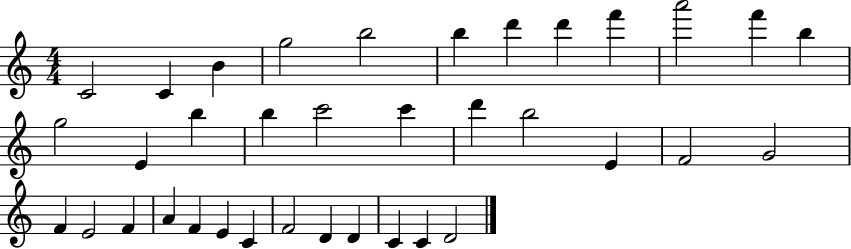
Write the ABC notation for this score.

X:1
T:
M:4/4
L:1/8
K:C
C4 C2 B2 | g4 b4 | b2 d'2 d'2 f'2 | a'4 f'2 b2 |
g4 E2 b2 | b2 c'4 c'2 | d'2 b4 E2 | F4 G4 |
F2 E4 F2 | A2 F2 E2 C2 | F4 D2 D2 | C2 C2 D4 |]